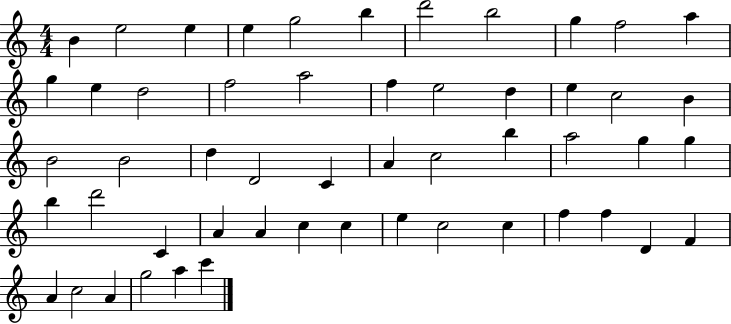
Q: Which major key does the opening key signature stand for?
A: C major